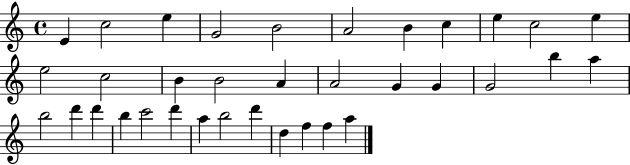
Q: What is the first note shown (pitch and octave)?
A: E4